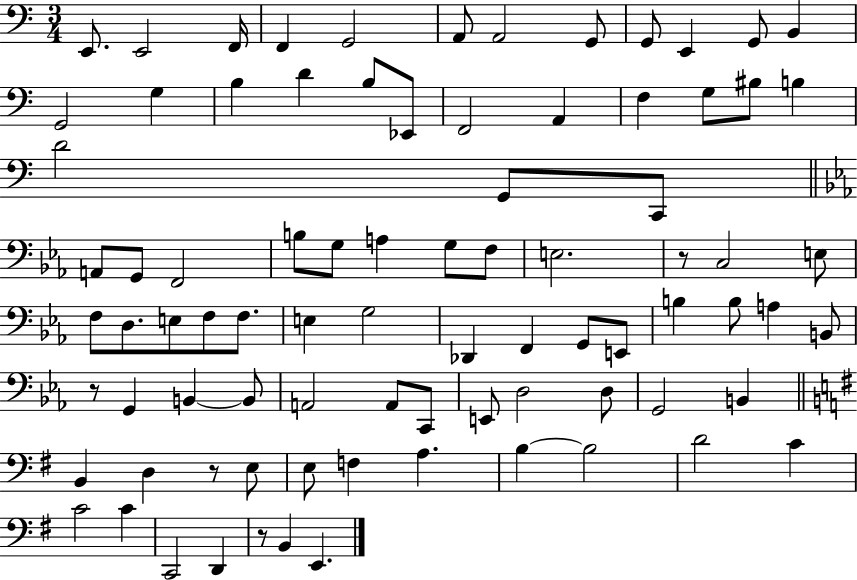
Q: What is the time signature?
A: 3/4